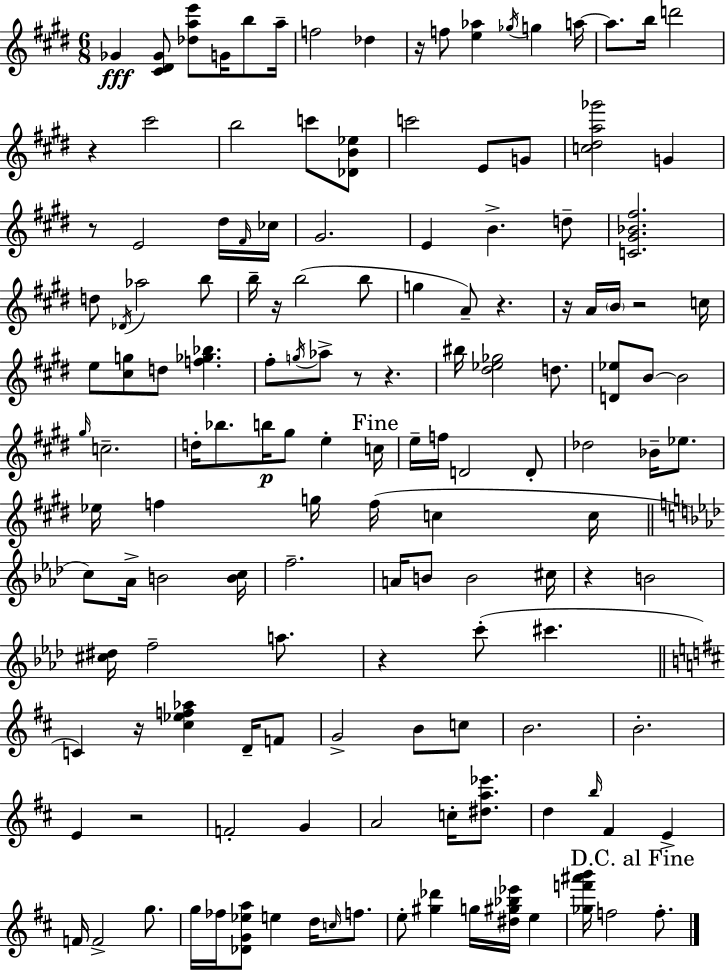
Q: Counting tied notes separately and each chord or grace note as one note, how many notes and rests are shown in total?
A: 145